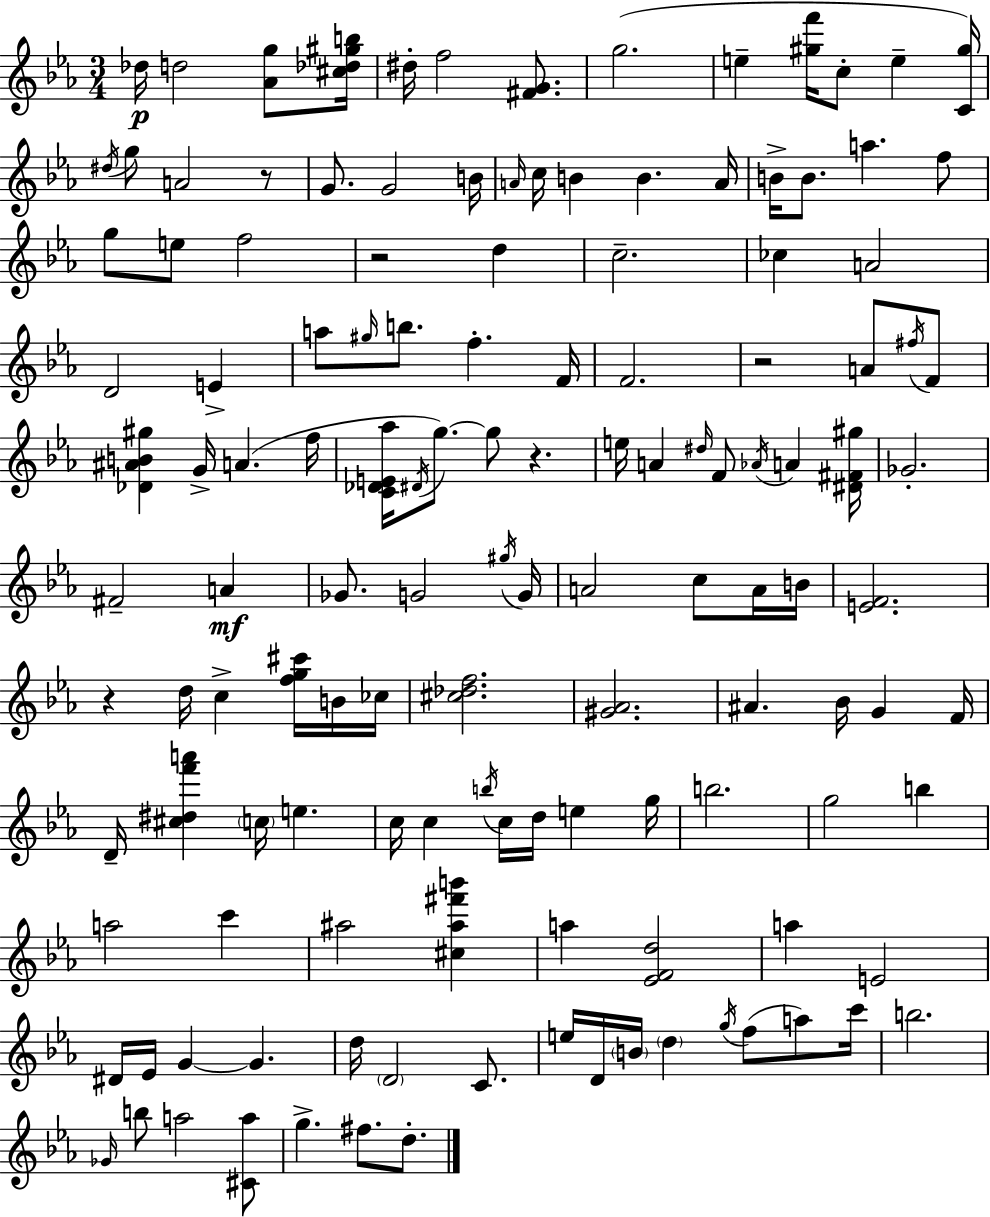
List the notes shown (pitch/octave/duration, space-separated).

Db5/s D5/h [Ab4,G5]/e [C#5,Db5,G#5,B5]/s D#5/s F5/h [F#4,G4]/e. G5/h. E5/q [G#5,F6]/s C5/e E5/q [C4,G#5]/s {D#5/s} G5/e A4/h R/e G4/e. G4/h B4/s {A4/s} C5/s B4/q B4/q. A4/s B4/s B4/e. A5/q. F5/e G5/e E5/e F5/h R/h D5/q C5/h. Cb5/q A4/h D4/h E4/q A5/e {G#5/s} B5/e. F5/q. F4/s F4/h. R/h A4/e {F#5/s} F4/e [Db4,A#4,B4,G#5]/q G4/s A4/q. F5/s [C4,Db4,E4,Ab5]/s {D#4/s} G5/e. G5/e R/q. E5/s A4/q {D#5/s} F4/e {Ab4/s} A4/q [D#4,F#4,G#5]/s Gb4/h. F#4/h A4/q Gb4/e. G4/h {G#5/s} G4/s A4/h C5/e A4/s B4/s [E4,F4]/h. R/q D5/s C5/q [F5,G5,C#6]/s B4/s Cb5/s [C#5,Db5,F5]/h. [G#4,Ab4]/h. A#4/q. Bb4/s G4/q F4/s D4/s [C#5,D#5,F6,A6]/q C5/s E5/q. C5/s C5/q {B5/s} C5/s D5/s E5/q G5/s B5/h. G5/h B5/q A5/h C6/q A#5/h [C#5,A#5,F#6,B6]/q A5/q [Eb4,F4,D5]/h A5/q E4/h D#4/s Eb4/s G4/q G4/q. D5/s D4/h C4/e. E5/s D4/s B4/s D5/q {G5/s} F5/e A5/e C6/s B5/h. {Gb4/s} B5/e A5/h [C#4,A5]/e G5/q. F#5/e. D5/e.